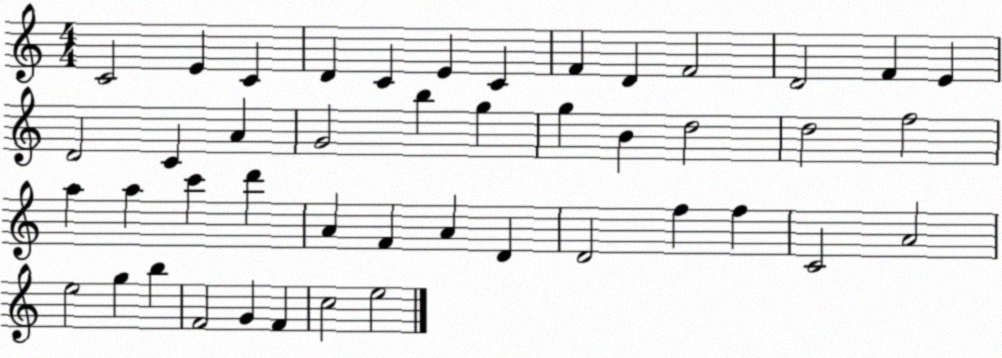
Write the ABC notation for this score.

X:1
T:
M:4/4
L:1/8
K:C
C4 E2 C2 | D2 C2 E2 C2 | F2 D2 F4 | D4 F2 E2 |
D4 C2 A2 | G4 b2 g2 | g2 B2 d4 | d4 f4 |
a2 a2 c'2 d'2 | A2 F2 A2 D2 | D4 f2 f2 | C4 A4 |
e4 g2 b2 | F4 G2 F2 | c4 e4 |]